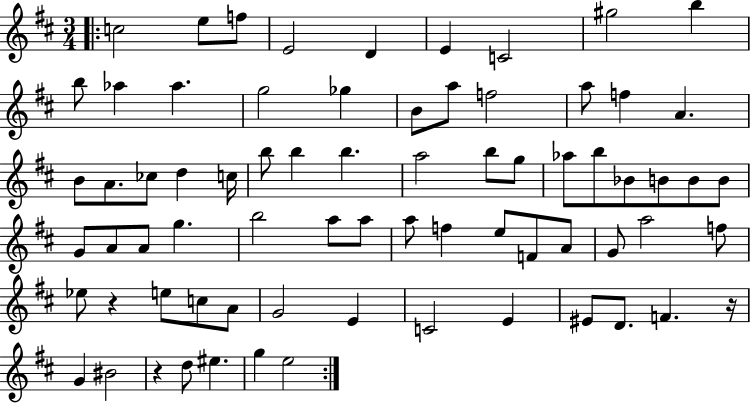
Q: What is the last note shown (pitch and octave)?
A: E5